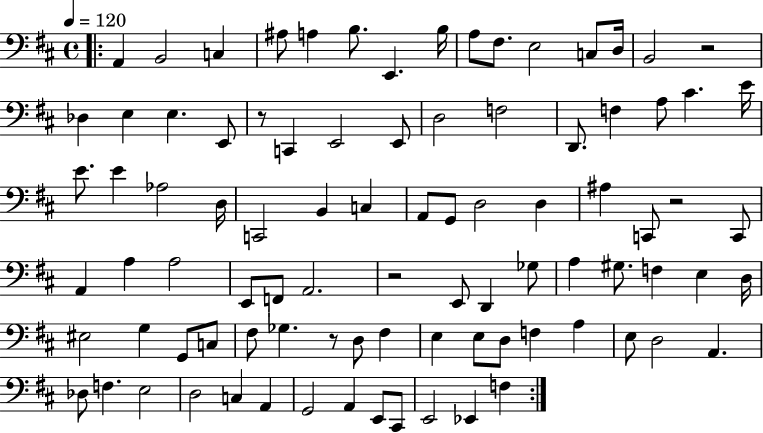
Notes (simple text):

A2/q B2/h C3/q A#3/e A3/q B3/e. E2/q. B3/s A3/e F#3/e. E3/h C3/e D3/s B2/h R/h Db3/q E3/q E3/q. E2/e R/e C2/q E2/h E2/e D3/h F3/h D2/e. F3/q A3/e C#4/q. E4/s E4/e. E4/q Ab3/h D3/s C2/h B2/q C3/q A2/e G2/e D3/h D3/q A#3/q C2/e R/h C2/e A2/q A3/q A3/h E2/e F2/e A2/h. R/h E2/e D2/q Gb3/e A3/q G#3/e. F3/q E3/q D3/s E#3/h G3/q G2/e C3/e F#3/e Gb3/q. R/e D3/e F#3/q E3/q E3/e D3/e F3/q A3/q E3/e D3/h A2/q. Db3/e F3/q. E3/h D3/h C3/q A2/q G2/h A2/q E2/e C#2/e E2/h Eb2/q F3/q